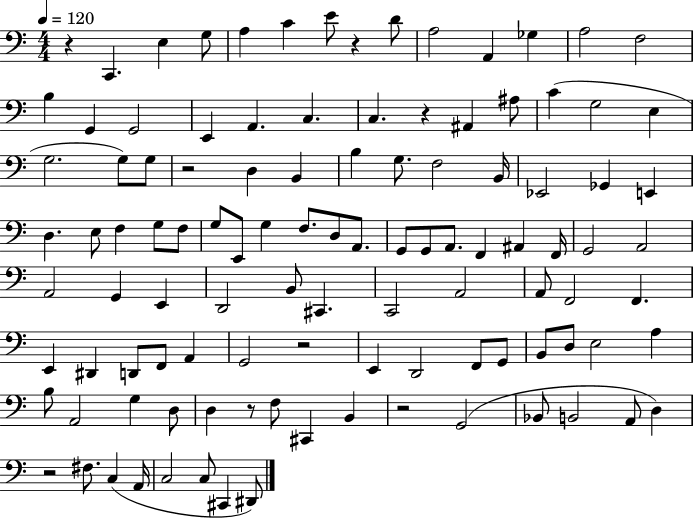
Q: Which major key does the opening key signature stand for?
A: C major